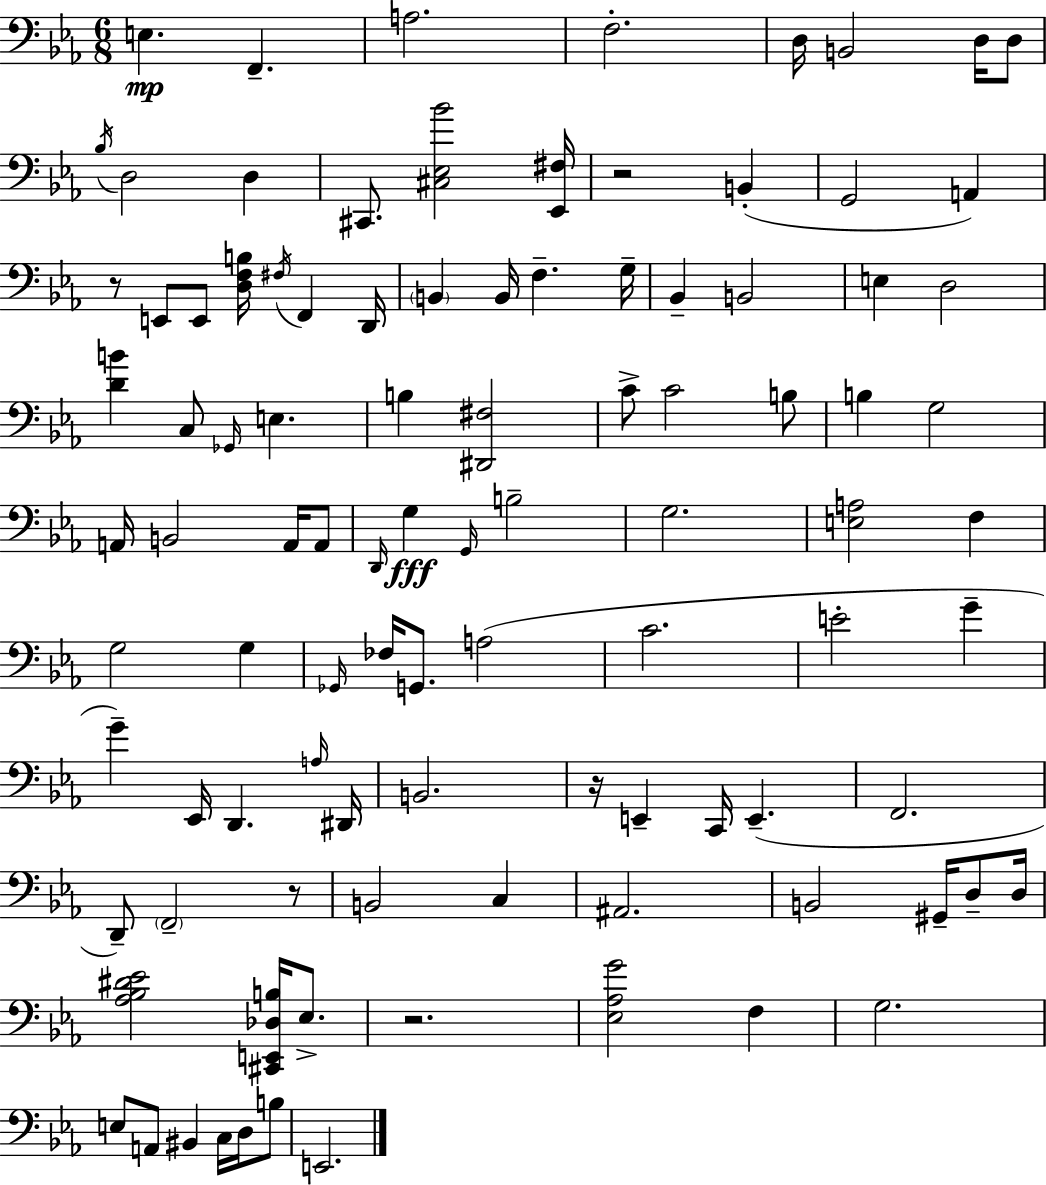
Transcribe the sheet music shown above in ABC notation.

X:1
T:
M:6/8
L:1/8
K:Cm clef=bass
!mp!=E,3 !tenuto!F,,3 | =A,6 | .F,6 | D,/2 =B,,4 D,/2 D, |
{/B,/2} D,4 D,2 | ^C,,3/2 [^C,E,B]4 [E,,^F,]/2 | z4 (.=B,,2 | G,,4 =A,,2) |
z =E,, =E,, [D,F,=B,]/2 {/^F,/2} =F,,2 D,,/2 | =B,,2 =B,,/2 !tenuto!F,3 !tenuto!G,/2 | !tenuto!B,,2 =B,,4 | =E,2 D,4 |
[D=B]2 C, {_G,,/2} =E,3 | =B,2 [^D,,^F,]4 | !accent!C C4 =B, | =B,2 G,4 |
=A,,/2 =B,,4 =A,,/2 =A,, | {D,,/2} !fff!G,2 {G,,/2} !tenuto!=B,4 | G,6 | [=E,=A,]4 F,2 |
G,4 G,2 | {_G,,/2} _F,/2 =G,,3/2 (=A,4 | C6 | .=E4 !tenuto!G2 |
!tenuto!G2) E,,/2 D,,3 {=A,/2} ^D,,/2 | =B,,6 | z/2 !tenuto!=E,,2 C,,/2 (!tenuto!=E,,3 | F,,6 |
!tenuto!D,,) !tenuto!F,,4 z | =B,,4 C,2 | ^A,,6 | =B,,4 !tenuto!^G,,/2 !tenuto!D, D,/2 |
[A,B,^DE]4 [^C,,=E,,_D,=B,]/2 !accent!_E,3/2 | z6 | [E,A,G]4 F,2 | G,6 |
=E, =A,, ^B,,2 C,/2 D,/2 =B, | =E,,6 |]